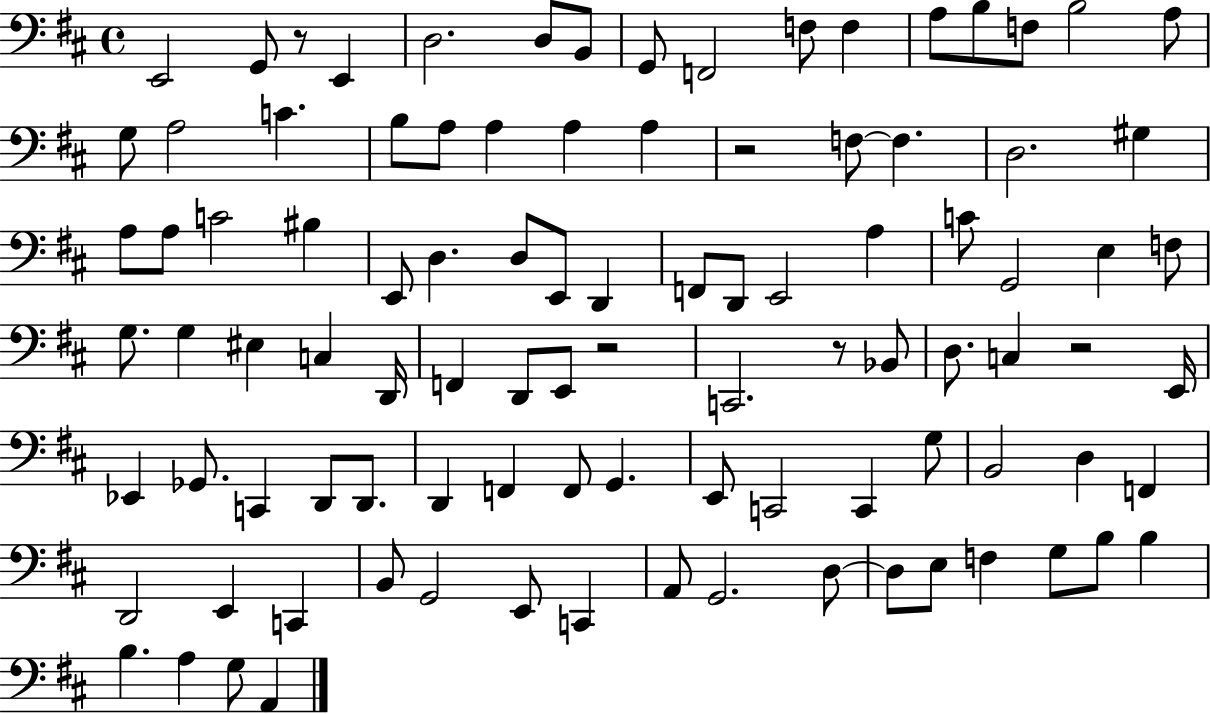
X:1
T:
M:C
L:1/8
K:D clef=bass
E,,4 G,, z E,,2 | D,6 D, B,, | G,, =F,,4 =F, =F,2 | A, B, =F, B,4 A, |
G, A,4 =C3 | B, A, A,2 A,2 A,2 | z4 =F,- =F,3 | D,6 ^G,2 |
A, A, =C4 ^B,2 | E,, D,3 D, E,, D,,2 | =F,, D,, E,,4 A,2 | =C G,,4 E,2 =F, |
G,3/2 G,2 ^E,2 =C,2 D,,/2 | =F,,2 D,, E,, z4 | =C,,6 z _B,, | D,3/2 =C,2 z4 E,,/2 |
_E,,2 _G,,3/2 =C,,2 D,, D,,3/2 | D,,2 =F,,2 =F,, G,,3 | E,, =C,,4 =C,,2 G, | B,,4 D,2 =F,,2 |
D,,4 E,,2 =C,,2 | B,, G,,4 E,, =C,,2 | A,, G,,6 D,- | D, E, =F,2 G, B, B,2 |
B,3 A,2 G, A,,2 |]